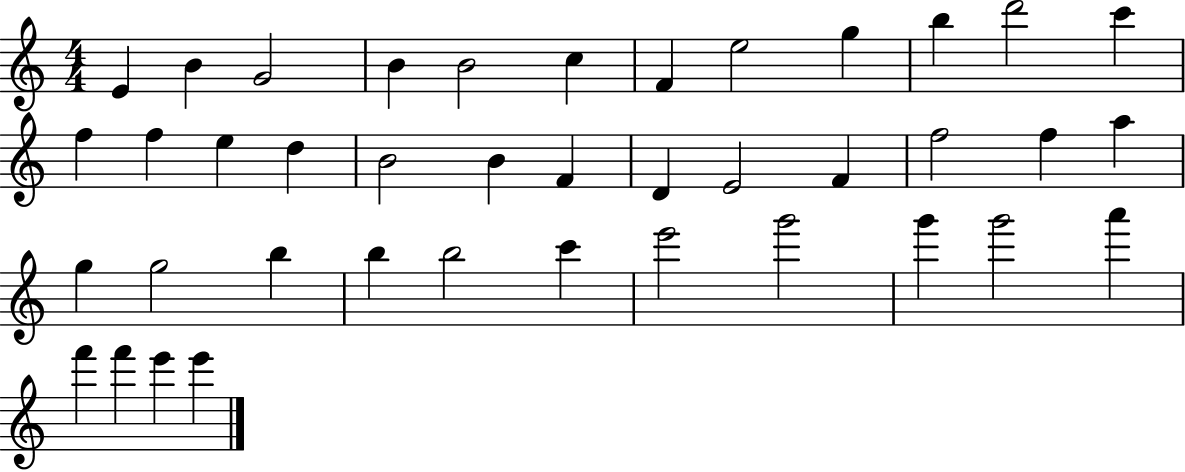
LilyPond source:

{
  \clef treble
  \numericTimeSignature
  \time 4/4
  \key c \major
  e'4 b'4 g'2 | b'4 b'2 c''4 | f'4 e''2 g''4 | b''4 d'''2 c'''4 | \break f''4 f''4 e''4 d''4 | b'2 b'4 f'4 | d'4 e'2 f'4 | f''2 f''4 a''4 | \break g''4 g''2 b''4 | b''4 b''2 c'''4 | e'''2 g'''2 | g'''4 g'''2 a'''4 | \break f'''4 f'''4 e'''4 e'''4 | \bar "|."
}